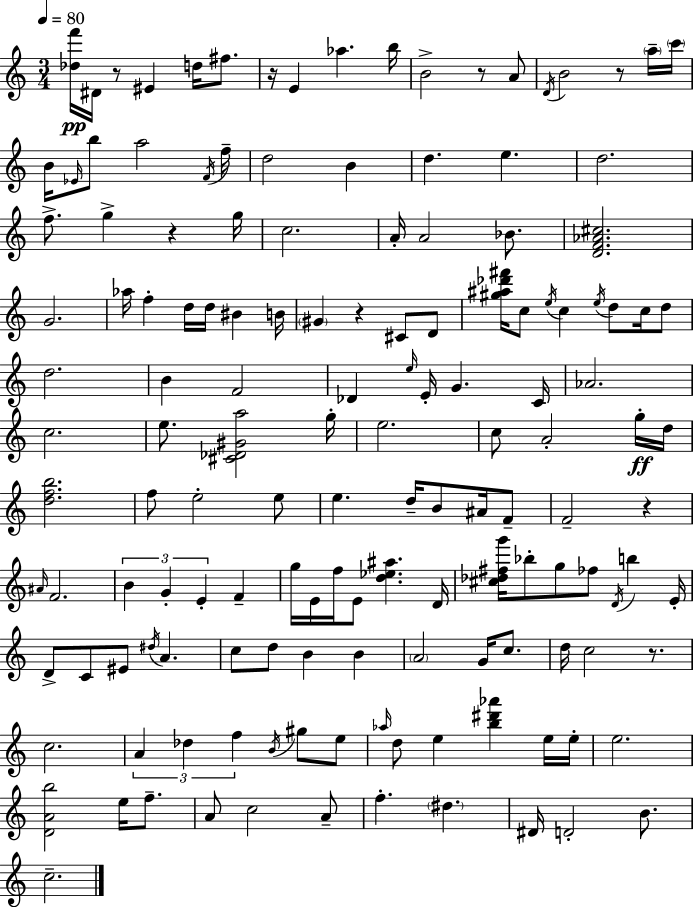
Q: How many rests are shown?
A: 8